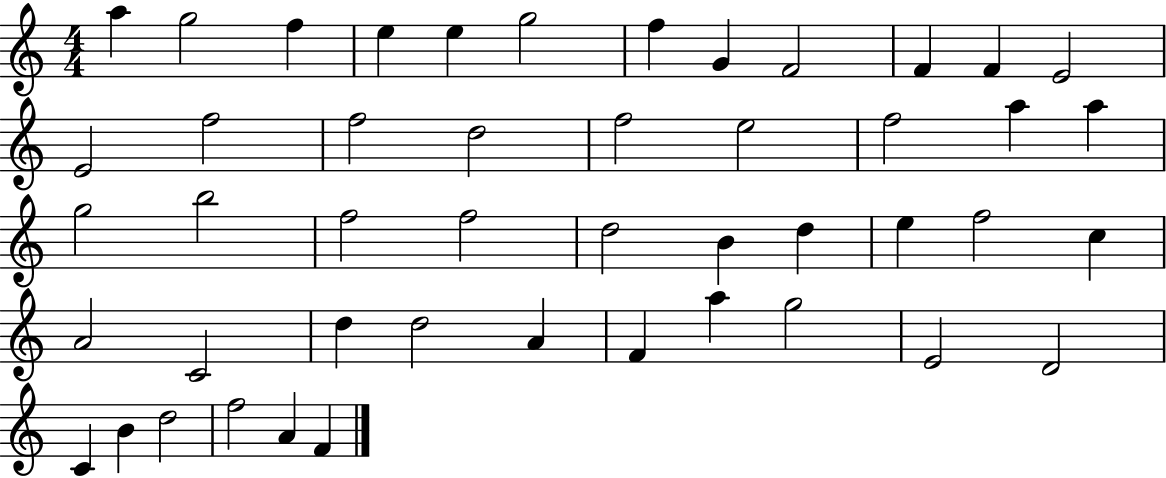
X:1
T:
M:4/4
L:1/8
K:C
a2 g4 f2 | e2 e2 g4 | f2 G2 F4 | F2 F2 E4 |
E4 f4 | f4 d4 | f4 e4 | f4 a2 a2 |
g4 b4 | f4 f4 | d4 B2 d2 | e2 f4 c2 |
A4 C4 | d2 d4 A2 | F2 a2 g4 | E4 D4 |
C2 B2 d4 | f4 A2 F2 |]